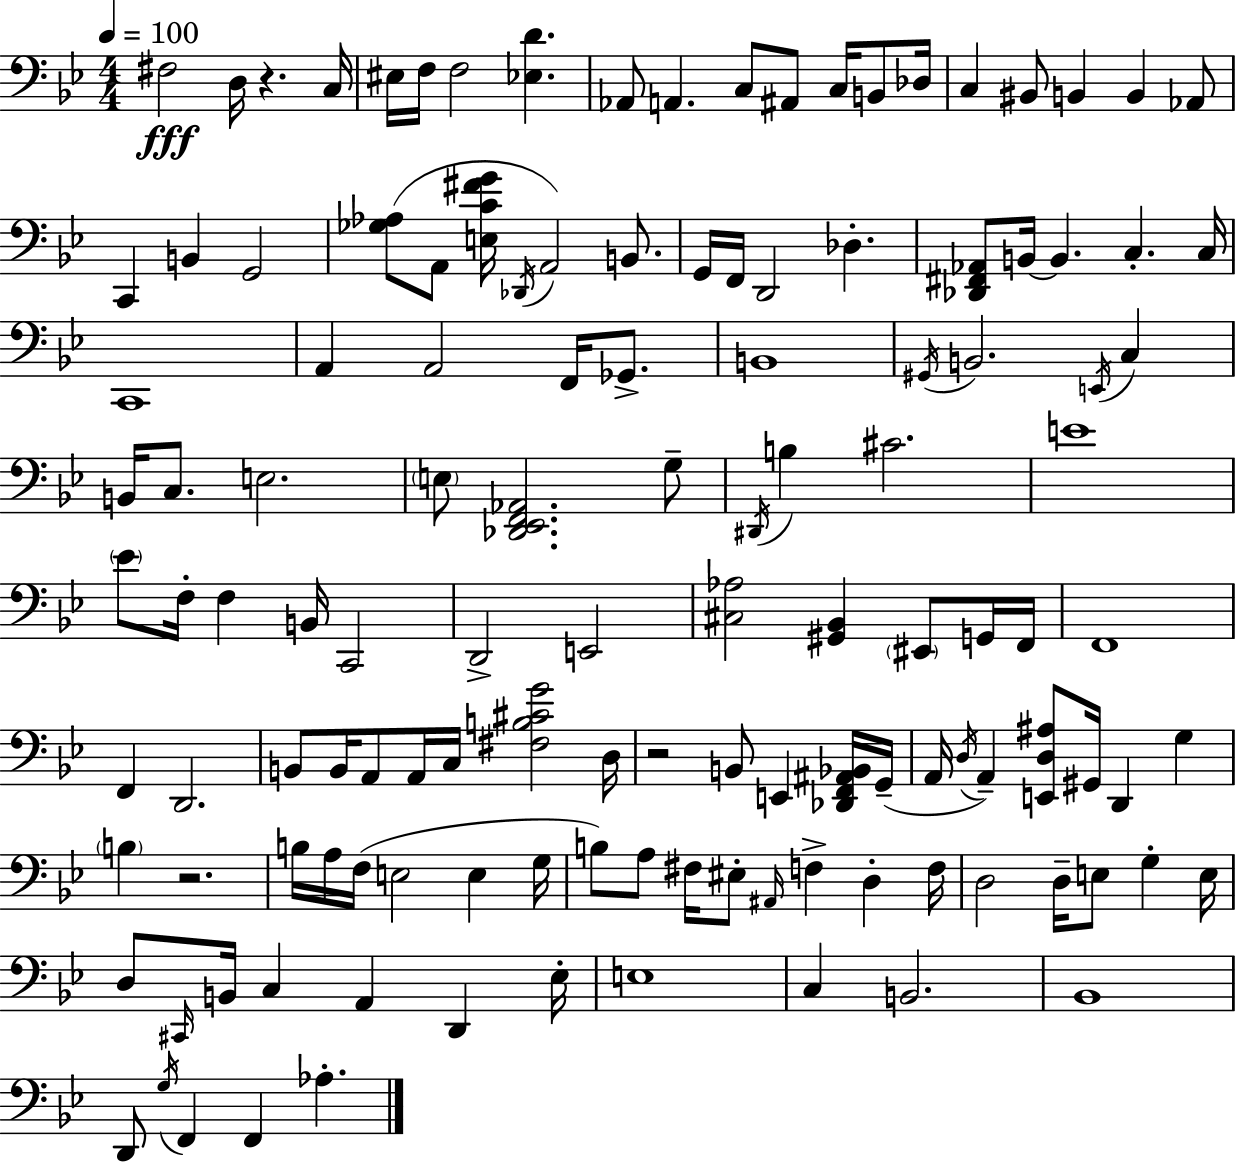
F#3/h D3/s R/q. C3/s E#3/s F3/s F3/h [Eb3,D4]/q. Ab2/e A2/q. C3/e A#2/e C3/s B2/e Db3/s C3/q B#2/e B2/q B2/q Ab2/e C2/q B2/q G2/h [Gb3,Ab3]/e A2/e [E3,C4,F#4,G4]/s {Db2/s} A2/h B2/e. G2/s F2/s D2/h Db3/q. [Db2,F#2,Ab2]/e B2/s B2/q. C3/q. C3/s C2/w A2/q A2/h F2/s Gb2/e. B2/w {G#2/s} B2/h. {E2/s} C3/q B2/s C3/e. E3/h. E3/e [Db2,Eb2,F2,Ab2]/h. G3/e {D#2/s} B3/q C#4/h. E4/w Eb4/e F3/s F3/q B2/s C2/h D2/h E2/h [C#3,Ab3]/h [G#2,Bb2]/q E#2/e G2/s F2/s F2/w F2/q D2/h. B2/e B2/s A2/e A2/s C3/s [F#3,B3,C#4,G4]/h D3/s R/h B2/e E2/q [Db2,F2,A#2,Bb2]/s G2/s A2/s {D3/s} A2/q [E2,D3,A#3]/e G#2/s D2/q G3/q B3/q R/h. B3/s A3/s F3/s E3/h E3/q G3/s B3/e A3/e F#3/s E#3/e {A#2/s} F3/q D3/q F3/s D3/h D3/s E3/e G3/q E3/s D3/e {C#2/s} B2/s C3/q A2/q D2/q Eb3/s E3/w C3/q B2/h. Bb2/w D2/e {G3/s} F2/q F2/q Ab3/q.